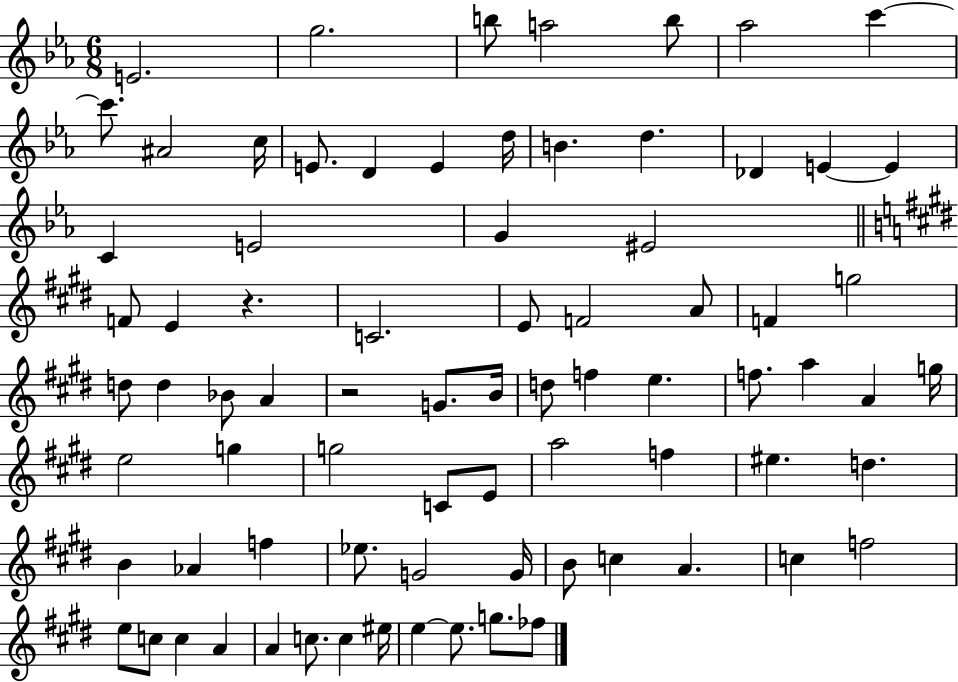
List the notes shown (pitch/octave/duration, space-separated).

E4/h. G5/h. B5/e A5/h B5/e Ab5/h C6/q C6/e. A#4/h C5/s E4/e. D4/q E4/q D5/s B4/q. D5/q. Db4/q E4/q E4/q C4/q E4/h G4/q E#4/h F4/e E4/q R/q. C4/h. E4/e F4/h A4/e F4/q G5/h D5/e D5/q Bb4/e A4/q R/h G4/e. B4/s D5/e F5/q E5/q. F5/e. A5/q A4/q G5/s E5/h G5/q G5/h C4/e E4/e A5/h F5/q E#5/q. D5/q. B4/q Ab4/q F5/q Eb5/e. G4/h G4/s B4/e C5/q A4/q. C5/q F5/h E5/e C5/e C5/q A4/q A4/q C5/e. C5/q E#5/s E5/q E5/e. G5/e. Fb5/e